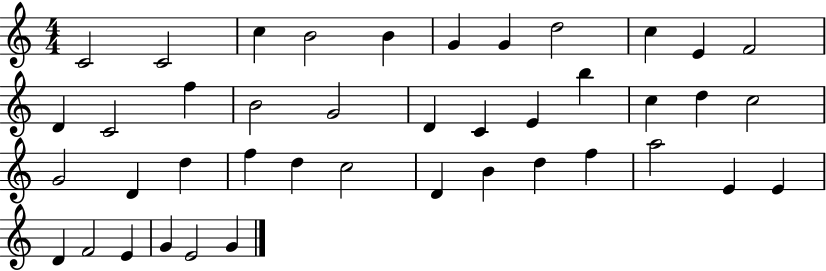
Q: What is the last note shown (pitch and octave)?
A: G4